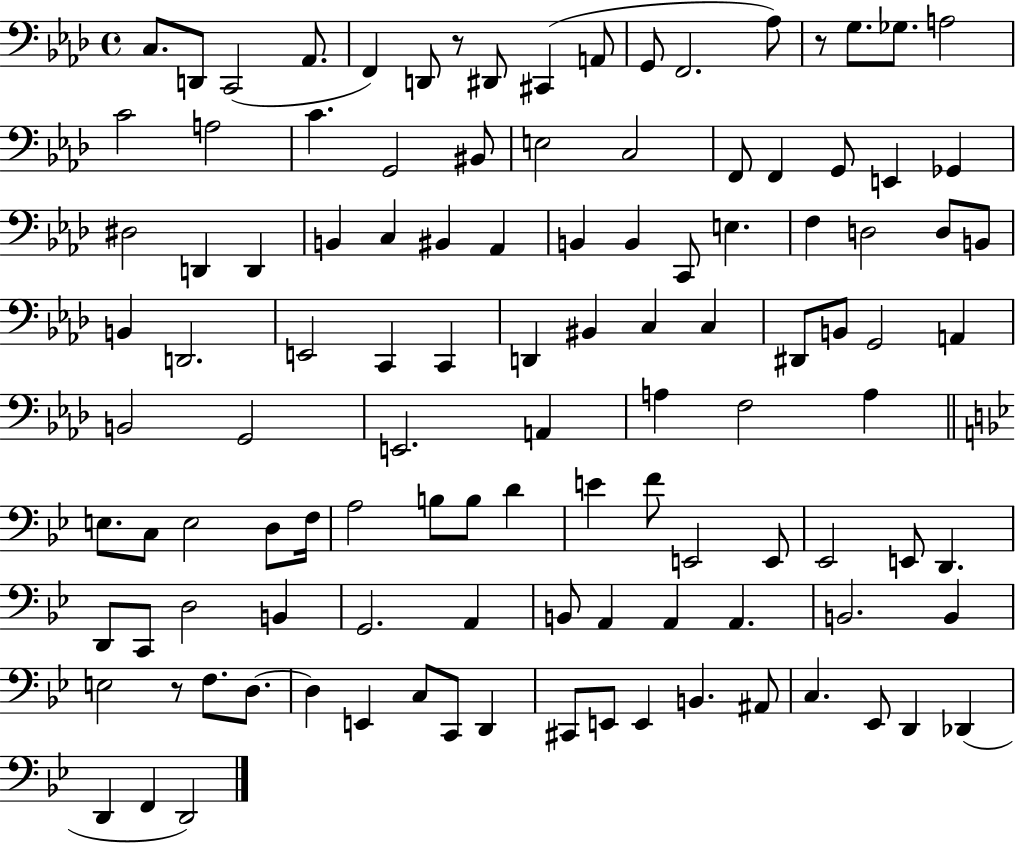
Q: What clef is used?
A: bass